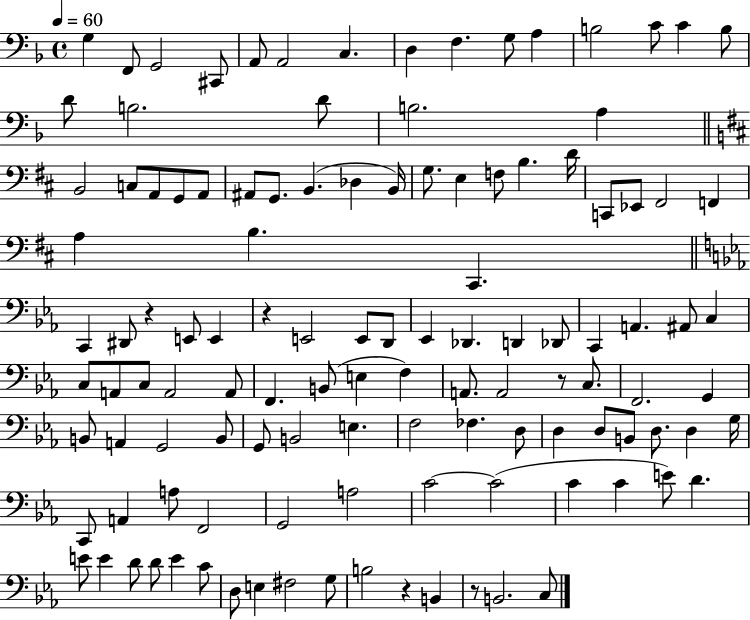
G3/q F2/e G2/h C#2/e A2/e A2/h C3/q. D3/q F3/q. G3/e A3/q B3/h C4/e C4/q B3/e D4/e B3/h. D4/e B3/h. A3/q B2/h C3/e A2/e G2/e A2/e A#2/e G2/e. B2/q. Db3/q B2/s G3/e. E3/q F3/e B3/q. D4/s C2/e Eb2/e F#2/h F2/q A3/q B3/q. C#2/q. C2/q D#2/e R/q E2/e E2/q R/q E2/h E2/e D2/e Eb2/q Db2/q. D2/q Db2/e C2/q A2/q. A#2/e C3/q C3/e A2/e C3/e A2/h A2/e F2/q. B2/e E3/q F3/q A2/e. A2/h R/e C3/e. F2/h. G2/q B2/e A2/q G2/h B2/e G2/e B2/h E3/q. F3/h Fb3/q. D3/e D3/q D3/e B2/e D3/e. D3/q G3/s C2/e A2/q A3/e F2/h G2/h A3/h C4/h C4/h C4/q C4/q E4/e D4/q. E4/e E4/q D4/e D4/e E4/q C4/e D3/e E3/q F#3/h G3/e B3/h R/q B2/q R/e B2/h. C3/e